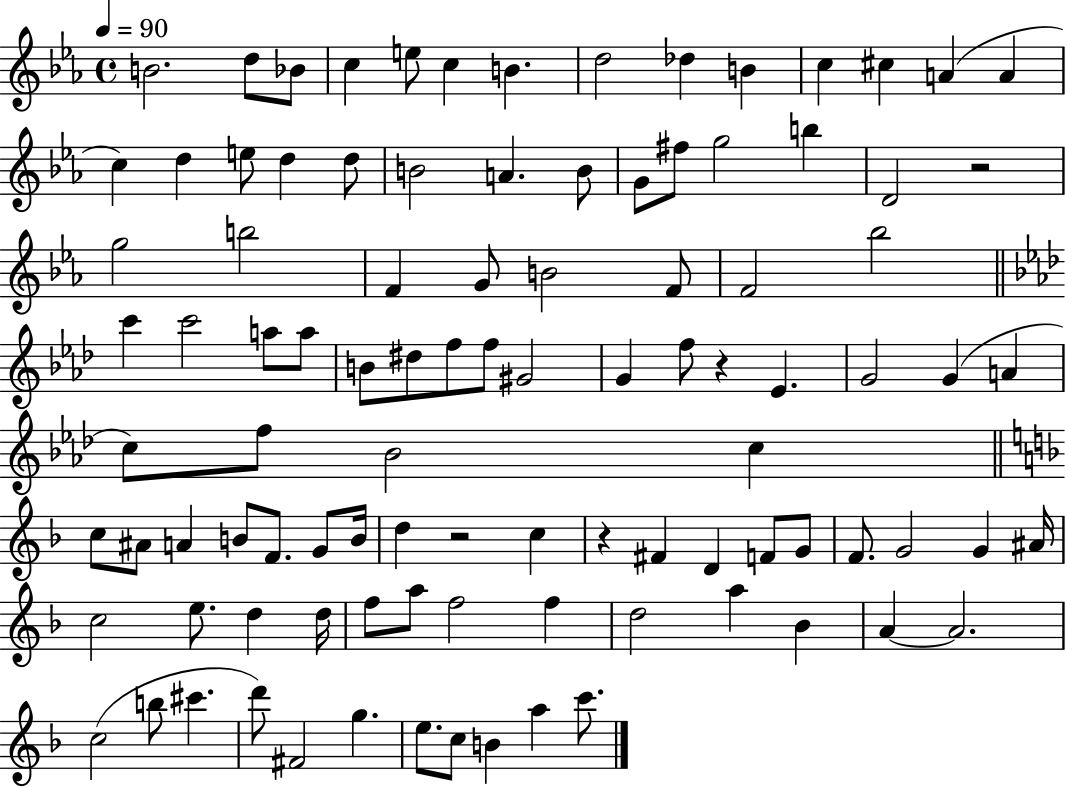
{
  \clef treble
  \time 4/4
  \defaultTimeSignature
  \key ees \major
  \tempo 4 = 90
  b'2. d''8 bes'8 | c''4 e''8 c''4 b'4. | d''2 des''4 b'4 | c''4 cis''4 a'4( a'4 | \break c''4) d''4 e''8 d''4 d''8 | b'2 a'4. b'8 | g'8 fis''8 g''2 b''4 | d'2 r2 | \break g''2 b''2 | f'4 g'8 b'2 f'8 | f'2 bes''2 | \bar "||" \break \key f \minor c'''4 c'''2 a''8 a''8 | b'8 dis''8 f''8 f''8 gis'2 | g'4 f''8 r4 ees'4. | g'2 g'4( a'4 | \break c''8) f''8 bes'2 c''4 | \bar "||" \break \key f \major c''8 ais'8 a'4 b'8 f'8. g'8 b'16 | d''4 r2 c''4 | r4 fis'4 d'4 f'8 g'8 | f'8. g'2 g'4 ais'16 | \break c''2 e''8. d''4 d''16 | f''8 a''8 f''2 f''4 | d''2 a''4 bes'4 | a'4~ a'2. | \break c''2( b''8 cis'''4. | d'''8) fis'2 g''4. | e''8. c''8 b'4 a''4 c'''8. | \bar "|."
}